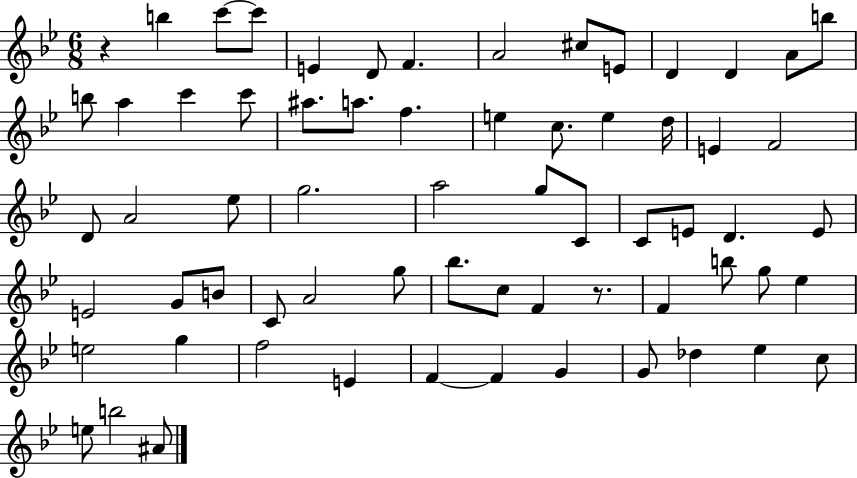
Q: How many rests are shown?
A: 2